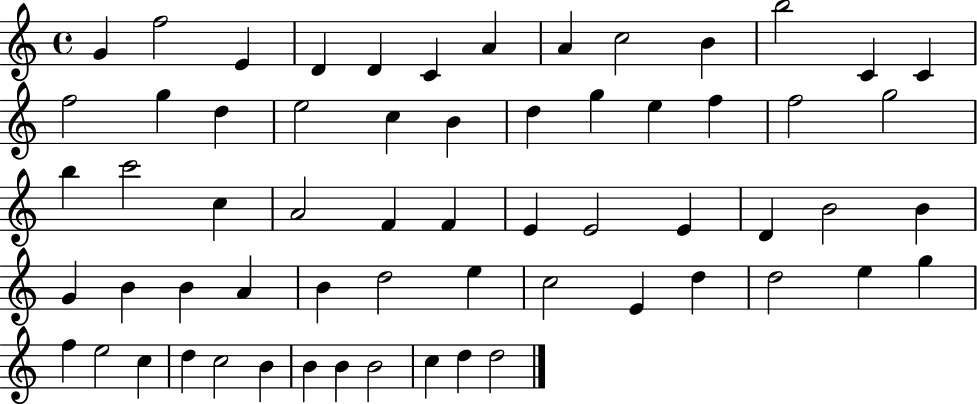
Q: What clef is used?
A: treble